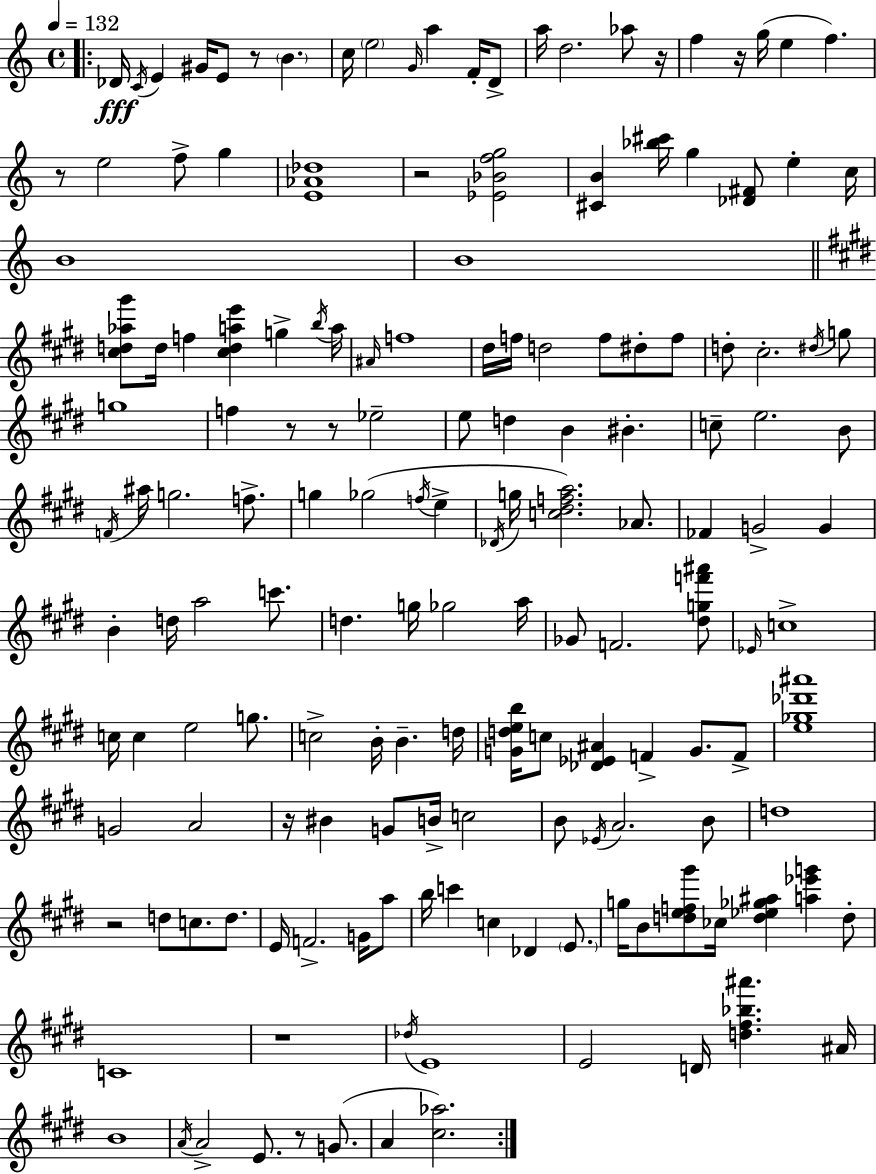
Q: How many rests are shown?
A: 11